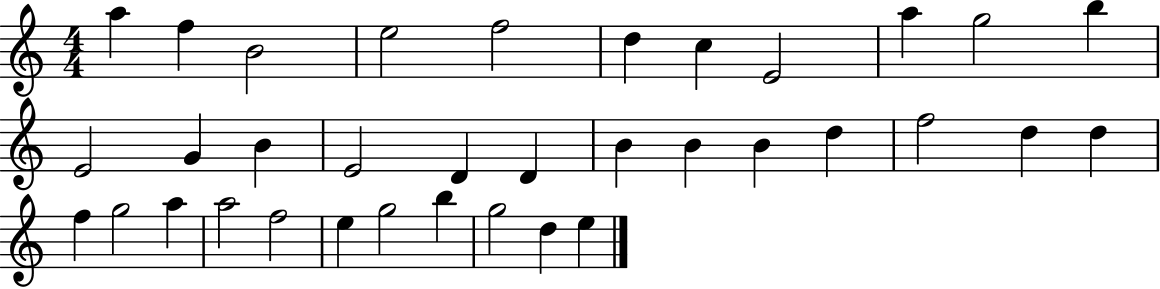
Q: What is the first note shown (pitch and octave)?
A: A5